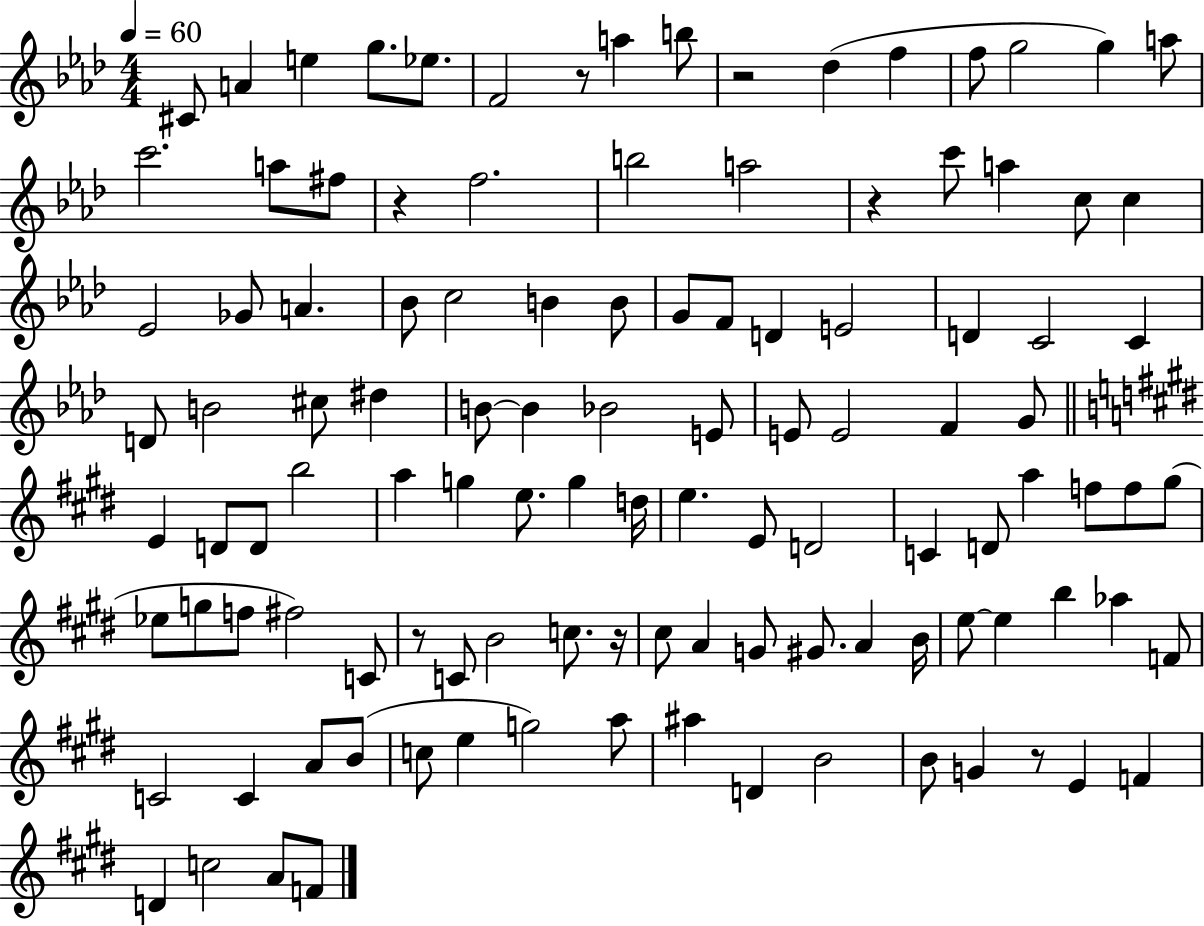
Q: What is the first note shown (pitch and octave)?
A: C#4